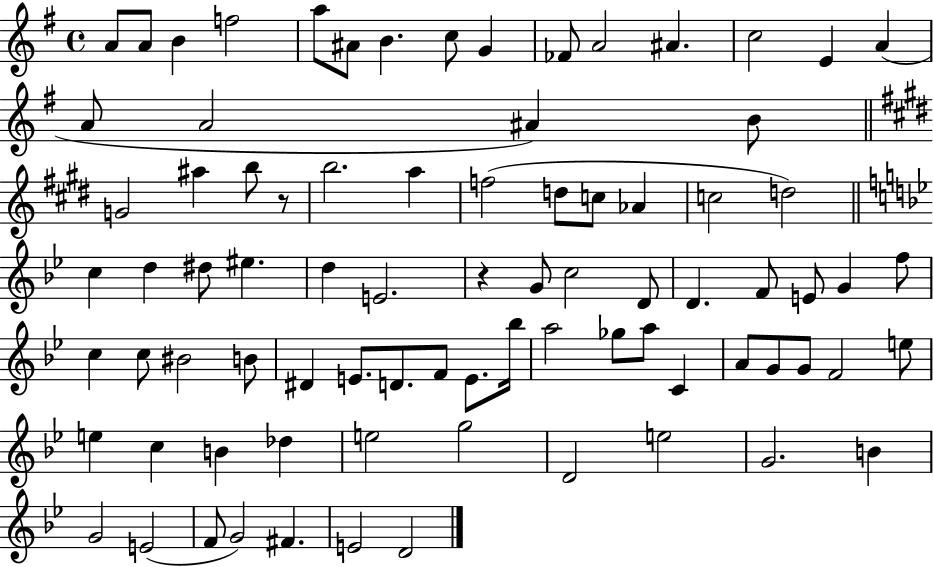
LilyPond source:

{
  \clef treble
  \time 4/4
  \defaultTimeSignature
  \key g \major
  a'8 a'8 b'4 f''2 | a''8 ais'8 b'4. c''8 g'4 | fes'8 a'2 ais'4. | c''2 e'4 a'4( | \break a'8 a'2 ais'4) b'8 | \bar "||" \break \key e \major g'2 ais''4 b''8 r8 | b''2. a''4 | f''2( d''8 c''8 aes'4 | c''2 d''2) | \break \bar "||" \break \key g \minor c''4 d''4 dis''8 eis''4. | d''4 e'2. | r4 g'8 c''2 d'8 | d'4. f'8 e'8 g'4 f''8 | \break c''4 c''8 bis'2 b'8 | dis'4 e'8. d'8. f'8 e'8. bes''16 | a''2 ges''8 a''8 c'4 | a'8 g'8 g'8 f'2 e''8 | \break e''4 c''4 b'4 des''4 | e''2 g''2 | d'2 e''2 | g'2. b'4 | \break g'2 e'2( | f'8 g'2) fis'4. | e'2 d'2 | \bar "|."
}